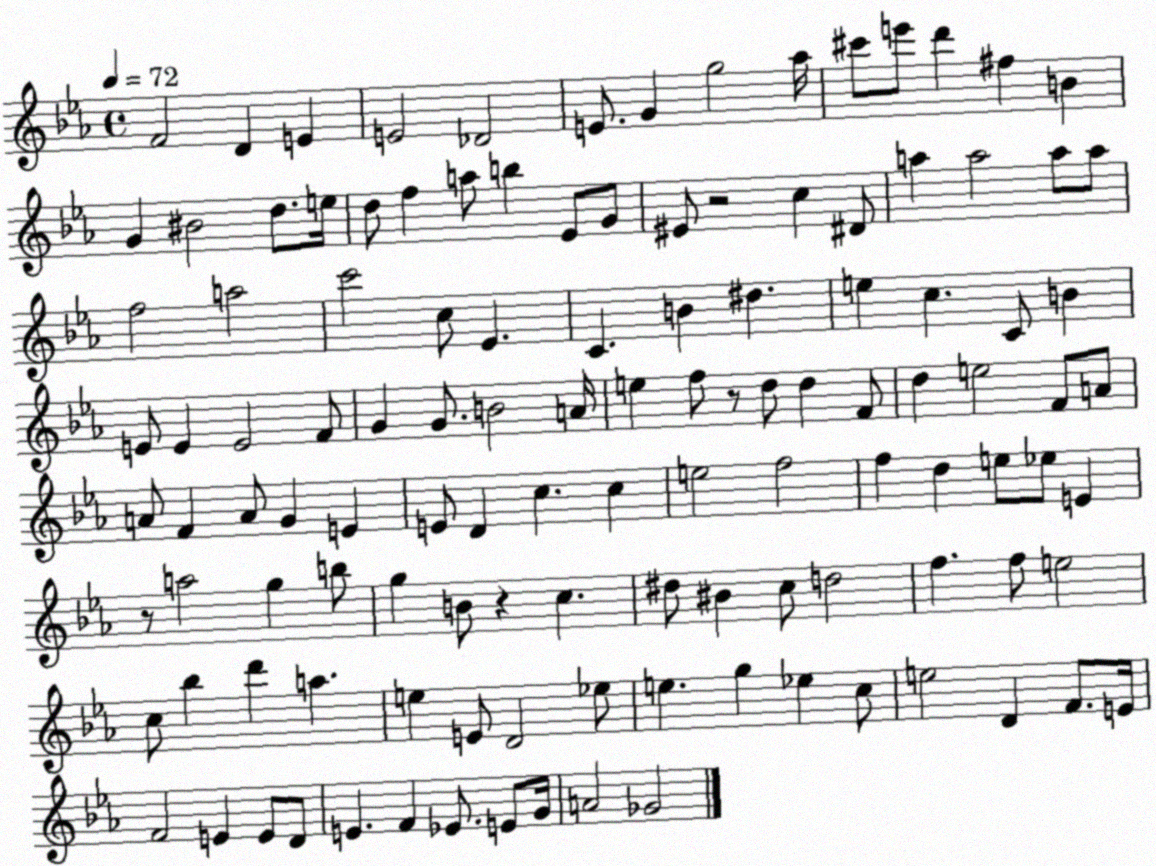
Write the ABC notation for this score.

X:1
T:
M:C
L:1/8
Q:1/4=72
K:Eb
F4 D2 =E2 | =E4 _D4 | =E3/2 G2 g4 a/2 | ^c' =e' d'2 ^f2 =B2 |
G2 ^B4 d3/2 =e/2 | d f2 =a =b2 E G | ^E z4 c2 ^D | =a2 =a4 =a =a |
f4 =a4 | c'4 c E3 | C3 =B2 ^d3 | =e2 c3 C =B2 |
=E =E2 =E4 F | G2 G3/2 =B4 =A/2 | =e2 f z d d2 F | d2 =e4 F =A |
=A F2 =A G2 =E2 | =E D2 c3 c2 | =e4 f4 | f2 d2 =e _e =E2 |
z =a4 g2 =b | g2 =B z2 c3 | ^d ^B2 c =d4 | f3 f =e4 |
c b2 d'2 =a3 | =e2 =E D4 _e | =e3 g2 _e2 c | =e4 D2 F3/2 =E/2 |
F4 =E2 =E D | =E3 F2 _E3/2 =E G/2 | =A4 _G4 |]